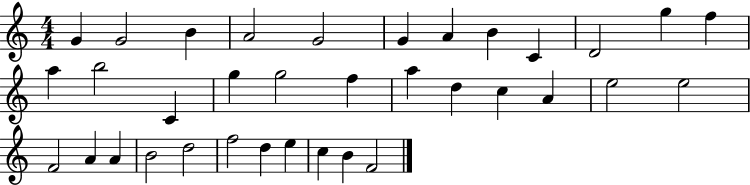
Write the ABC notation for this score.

X:1
T:
M:4/4
L:1/8
K:C
G2 G4 B2 | A4 G4 | G2 A2 B2 C2 | D4 g2 f2 |
a2 b4 C2 | g2 g4 f2 | a2 d2 c2 A2 | e4 e4 |
F4 A2 A2 | B4 d4 | f4 d2 e2 | c2 B2 F4 |]